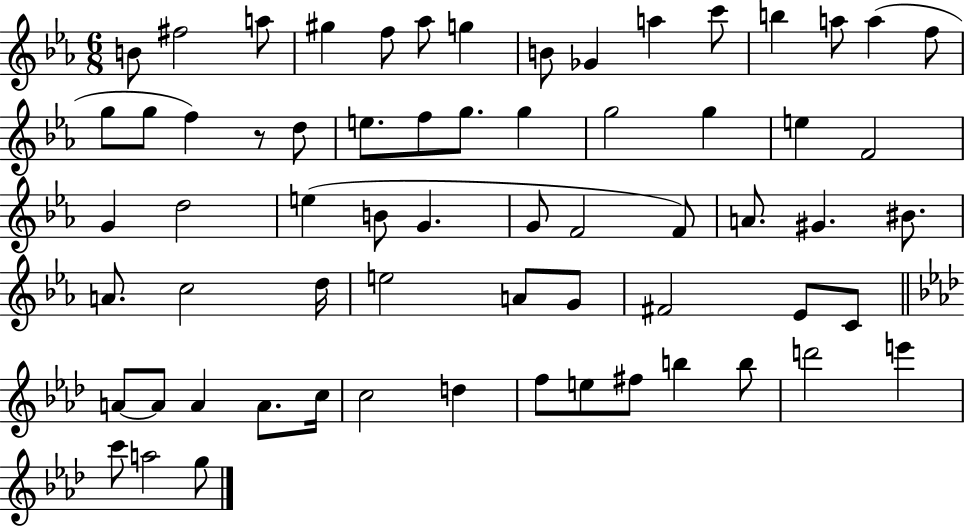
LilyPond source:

{
  \clef treble
  \numericTimeSignature
  \time 6/8
  \key ees \major
  b'8 fis''2 a''8 | gis''4 f''8 aes''8 g''4 | b'8 ges'4 a''4 c'''8 | b''4 a''8 a''4( f''8 | \break g''8 g''8 f''4) r8 d''8 | e''8. f''8 g''8. g''4 | g''2 g''4 | e''4 f'2 | \break g'4 d''2 | e''4( b'8 g'4. | g'8 f'2 f'8) | a'8. gis'4. bis'8. | \break a'8. c''2 d''16 | e''2 a'8 g'8 | fis'2 ees'8 c'8 | \bar "||" \break \key aes \major a'8~ a'8 a'4 a'8. c''16 | c''2 d''4 | f''8 e''8 fis''8 b''4 b''8 | d'''2 e'''4 | \break c'''8 a''2 g''8 | \bar "|."
}